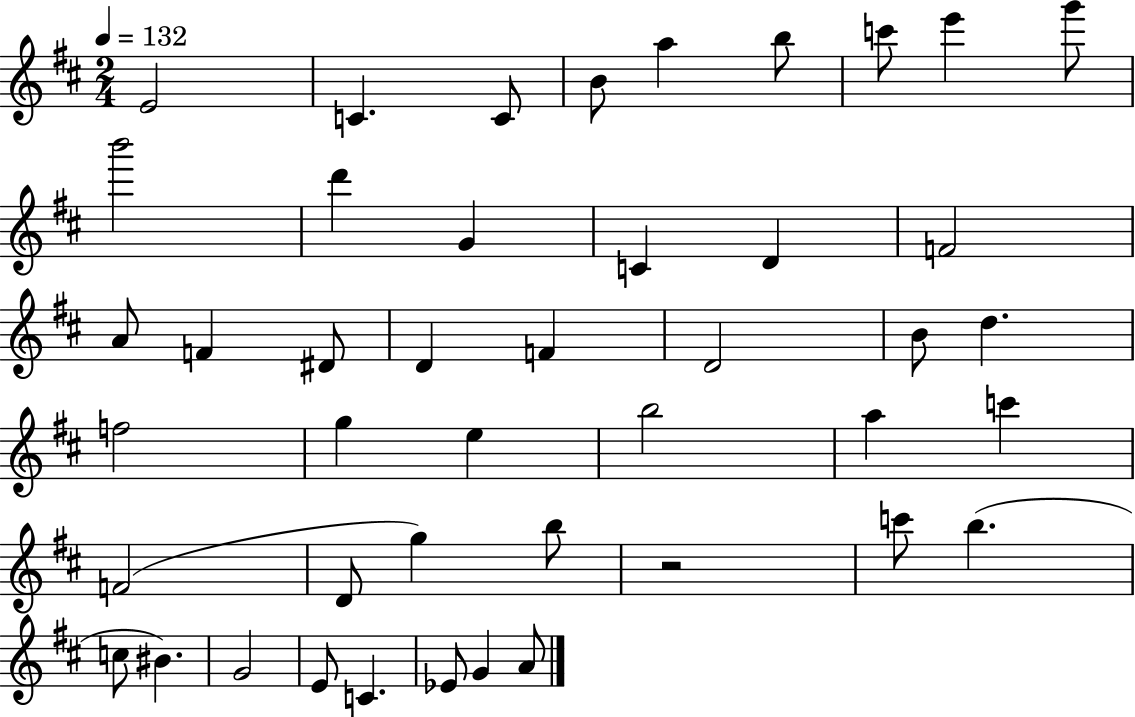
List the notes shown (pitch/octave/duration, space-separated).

E4/h C4/q. C4/e B4/e A5/q B5/e C6/e E6/q G6/e B6/h D6/q G4/q C4/q D4/q F4/h A4/e F4/q D#4/e D4/q F4/q D4/h B4/e D5/q. F5/h G5/q E5/q B5/h A5/q C6/q F4/h D4/e G5/q B5/e R/h C6/e B5/q. C5/e B#4/q. G4/h E4/e C4/q. Eb4/e G4/q A4/e